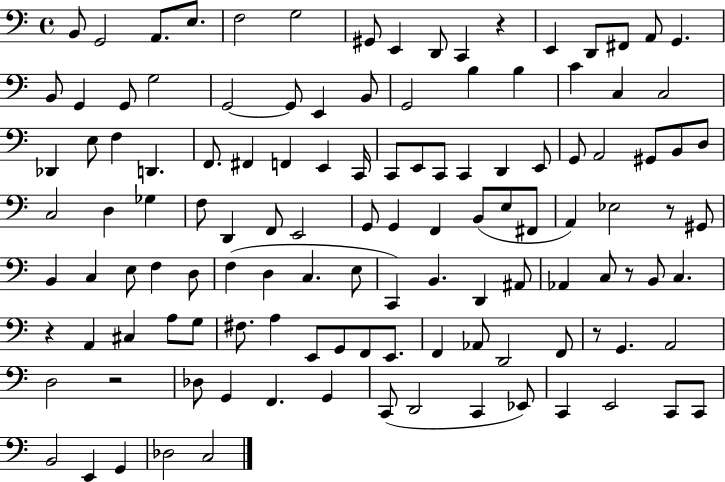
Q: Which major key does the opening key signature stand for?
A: C major